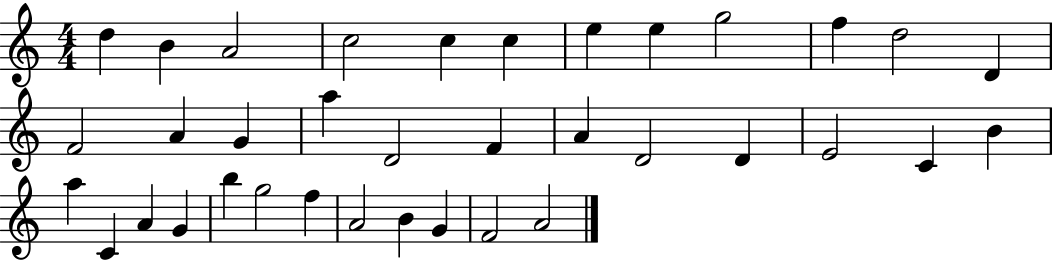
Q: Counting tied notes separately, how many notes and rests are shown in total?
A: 36